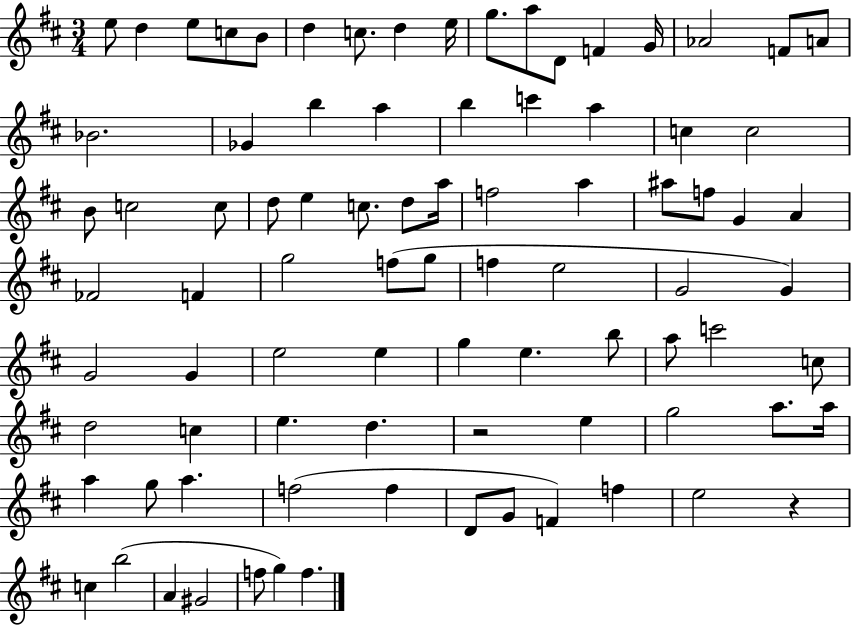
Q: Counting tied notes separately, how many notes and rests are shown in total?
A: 86